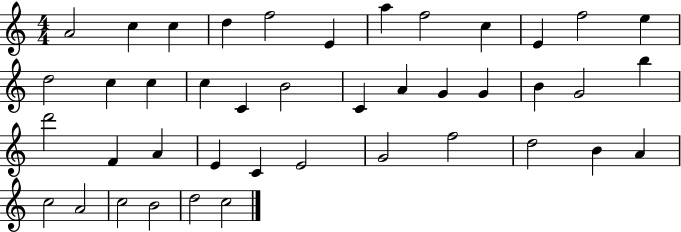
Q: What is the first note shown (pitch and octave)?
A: A4